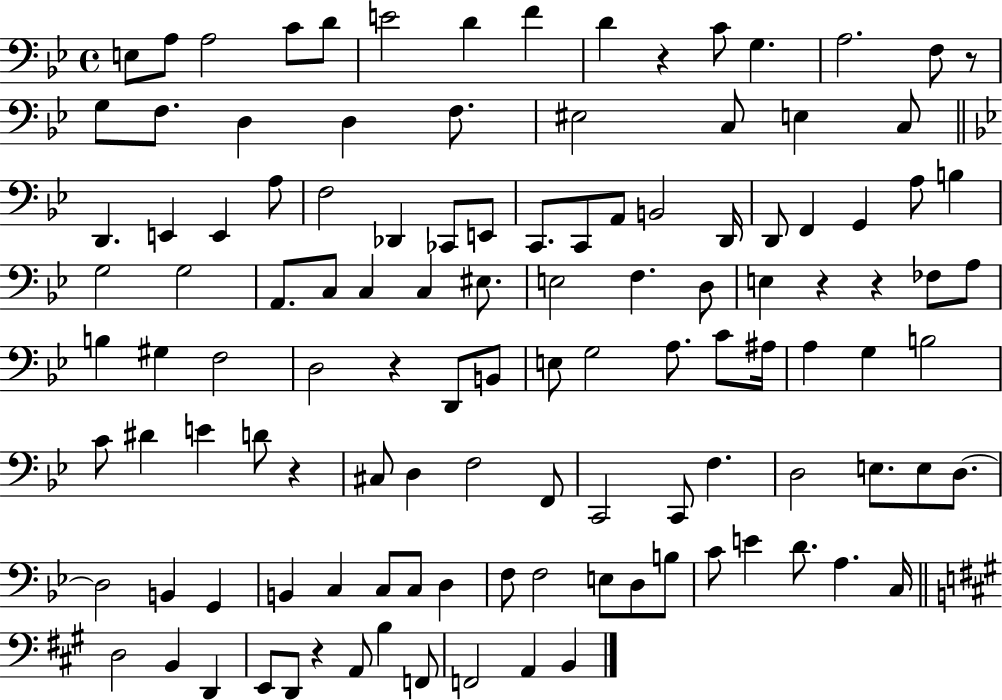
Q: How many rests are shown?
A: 7